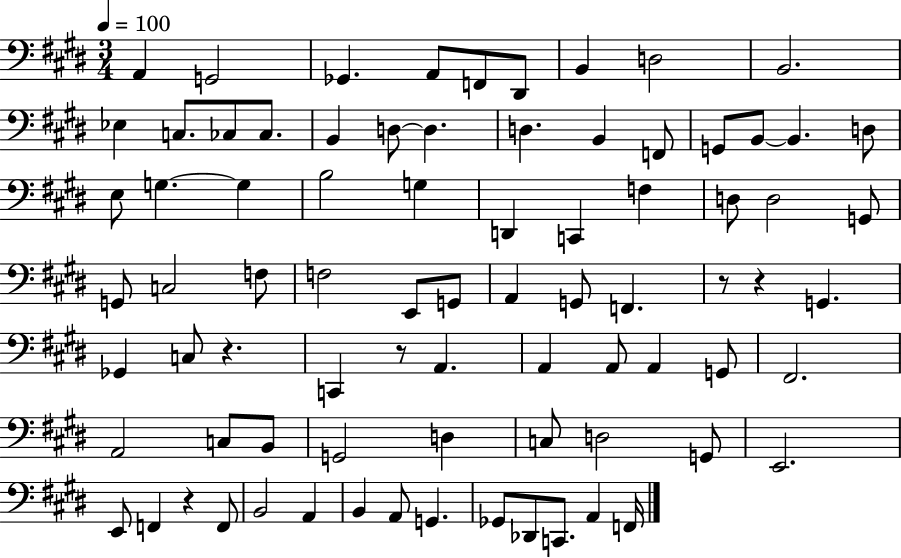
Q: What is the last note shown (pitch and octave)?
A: F2